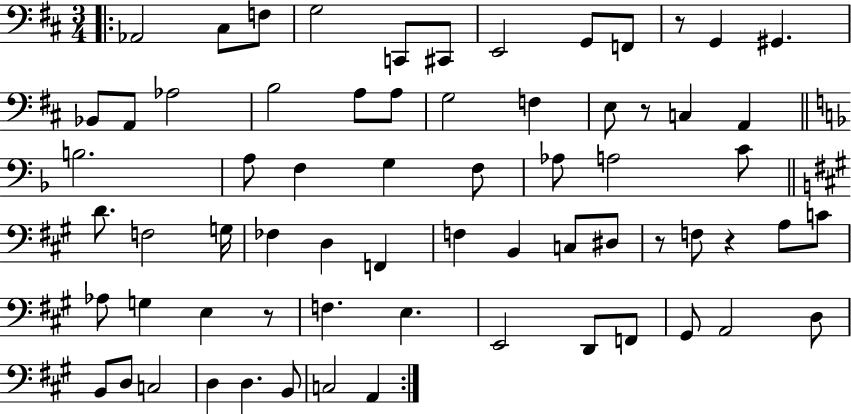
Ab2/h C#3/e F3/e G3/h C2/e C#2/e E2/h G2/e F2/e R/e G2/q G#2/q. Bb2/e A2/e Ab3/h B3/h A3/e A3/e G3/h F3/q E3/e R/e C3/q A2/q B3/h. A3/e F3/q G3/q F3/e Ab3/e A3/h C4/e D4/e. F3/h G3/s Fb3/q D3/q F2/q F3/q B2/q C3/e D#3/e R/e F3/e R/q A3/e C4/e Ab3/e G3/q E3/q R/e F3/q. E3/q. E2/h D2/e F2/e G#2/e A2/h D3/e B2/e D3/e C3/h D3/q D3/q. B2/e C3/h A2/q